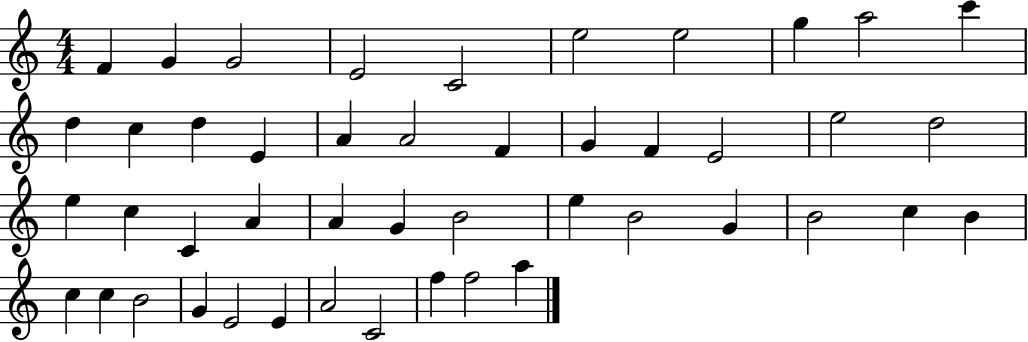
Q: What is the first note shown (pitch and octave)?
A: F4